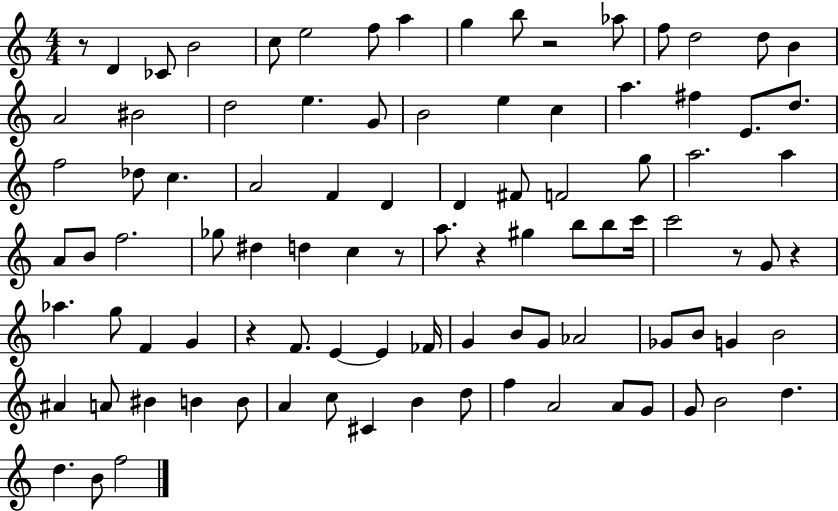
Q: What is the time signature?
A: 4/4